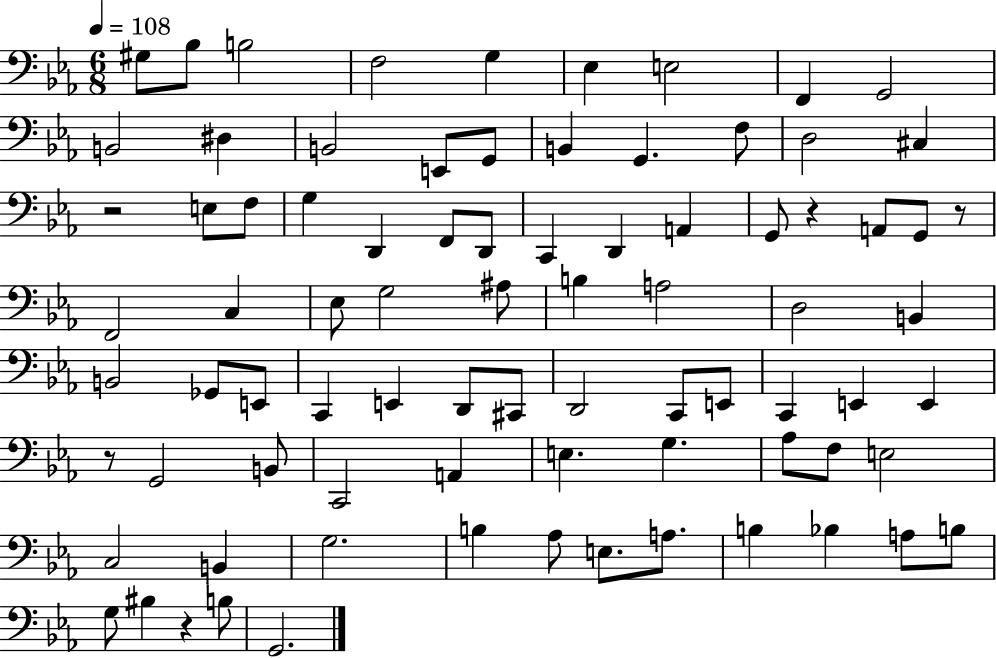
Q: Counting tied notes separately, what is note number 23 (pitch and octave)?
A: D2